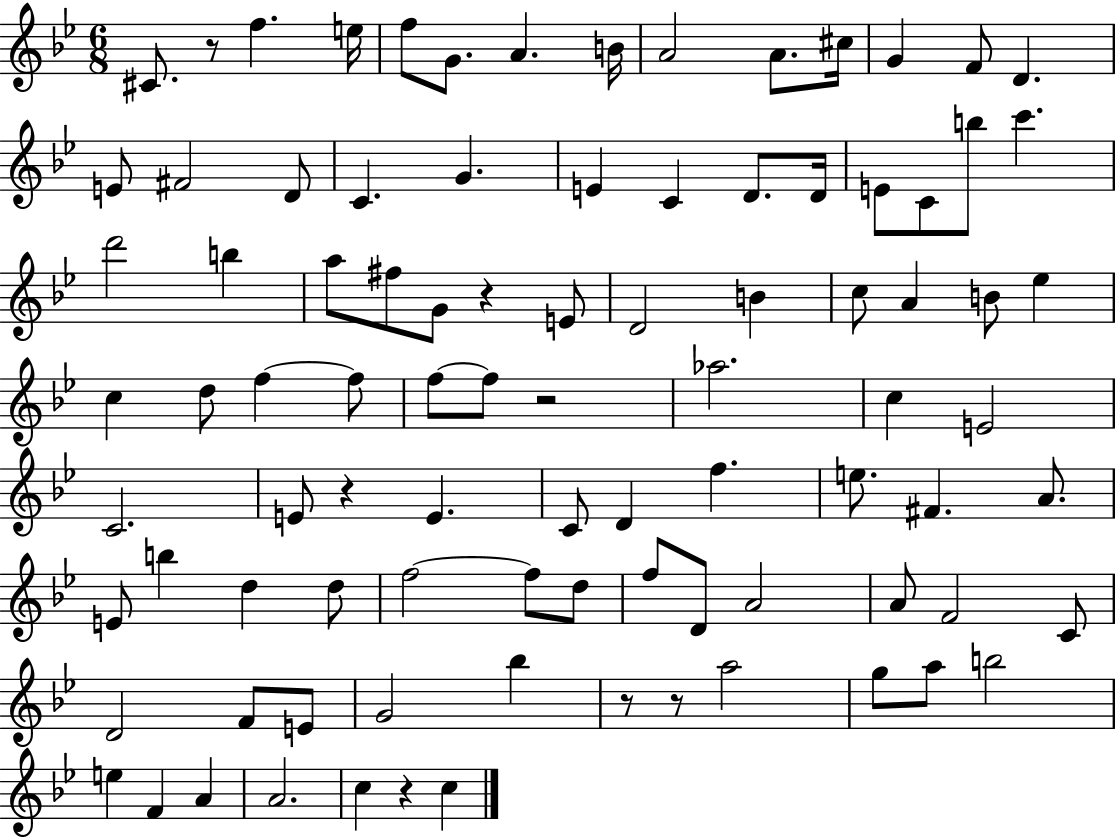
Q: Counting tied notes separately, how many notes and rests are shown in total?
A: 91